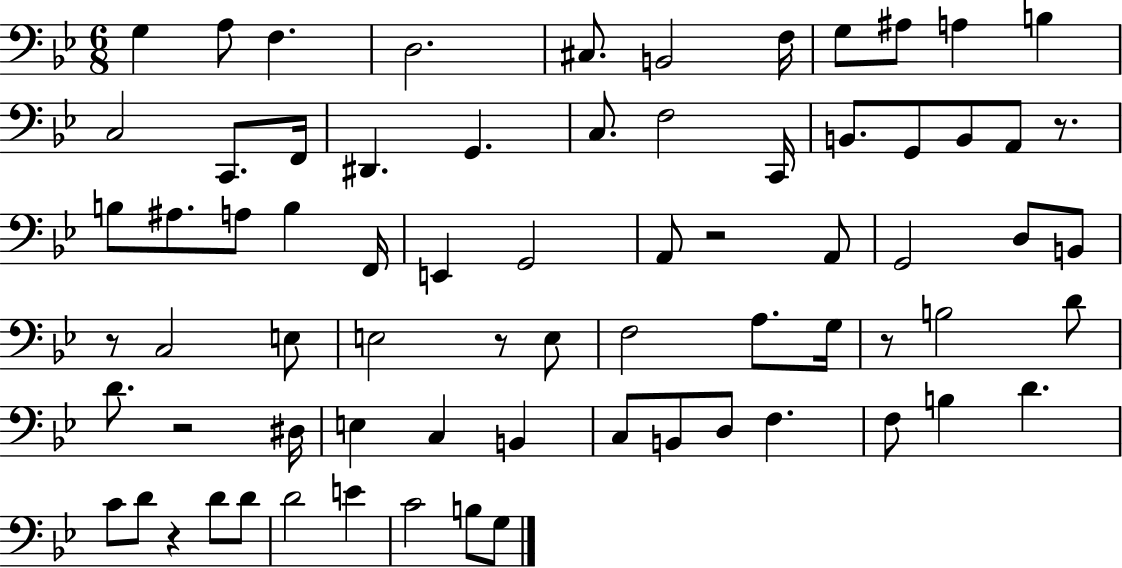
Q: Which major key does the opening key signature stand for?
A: Bb major